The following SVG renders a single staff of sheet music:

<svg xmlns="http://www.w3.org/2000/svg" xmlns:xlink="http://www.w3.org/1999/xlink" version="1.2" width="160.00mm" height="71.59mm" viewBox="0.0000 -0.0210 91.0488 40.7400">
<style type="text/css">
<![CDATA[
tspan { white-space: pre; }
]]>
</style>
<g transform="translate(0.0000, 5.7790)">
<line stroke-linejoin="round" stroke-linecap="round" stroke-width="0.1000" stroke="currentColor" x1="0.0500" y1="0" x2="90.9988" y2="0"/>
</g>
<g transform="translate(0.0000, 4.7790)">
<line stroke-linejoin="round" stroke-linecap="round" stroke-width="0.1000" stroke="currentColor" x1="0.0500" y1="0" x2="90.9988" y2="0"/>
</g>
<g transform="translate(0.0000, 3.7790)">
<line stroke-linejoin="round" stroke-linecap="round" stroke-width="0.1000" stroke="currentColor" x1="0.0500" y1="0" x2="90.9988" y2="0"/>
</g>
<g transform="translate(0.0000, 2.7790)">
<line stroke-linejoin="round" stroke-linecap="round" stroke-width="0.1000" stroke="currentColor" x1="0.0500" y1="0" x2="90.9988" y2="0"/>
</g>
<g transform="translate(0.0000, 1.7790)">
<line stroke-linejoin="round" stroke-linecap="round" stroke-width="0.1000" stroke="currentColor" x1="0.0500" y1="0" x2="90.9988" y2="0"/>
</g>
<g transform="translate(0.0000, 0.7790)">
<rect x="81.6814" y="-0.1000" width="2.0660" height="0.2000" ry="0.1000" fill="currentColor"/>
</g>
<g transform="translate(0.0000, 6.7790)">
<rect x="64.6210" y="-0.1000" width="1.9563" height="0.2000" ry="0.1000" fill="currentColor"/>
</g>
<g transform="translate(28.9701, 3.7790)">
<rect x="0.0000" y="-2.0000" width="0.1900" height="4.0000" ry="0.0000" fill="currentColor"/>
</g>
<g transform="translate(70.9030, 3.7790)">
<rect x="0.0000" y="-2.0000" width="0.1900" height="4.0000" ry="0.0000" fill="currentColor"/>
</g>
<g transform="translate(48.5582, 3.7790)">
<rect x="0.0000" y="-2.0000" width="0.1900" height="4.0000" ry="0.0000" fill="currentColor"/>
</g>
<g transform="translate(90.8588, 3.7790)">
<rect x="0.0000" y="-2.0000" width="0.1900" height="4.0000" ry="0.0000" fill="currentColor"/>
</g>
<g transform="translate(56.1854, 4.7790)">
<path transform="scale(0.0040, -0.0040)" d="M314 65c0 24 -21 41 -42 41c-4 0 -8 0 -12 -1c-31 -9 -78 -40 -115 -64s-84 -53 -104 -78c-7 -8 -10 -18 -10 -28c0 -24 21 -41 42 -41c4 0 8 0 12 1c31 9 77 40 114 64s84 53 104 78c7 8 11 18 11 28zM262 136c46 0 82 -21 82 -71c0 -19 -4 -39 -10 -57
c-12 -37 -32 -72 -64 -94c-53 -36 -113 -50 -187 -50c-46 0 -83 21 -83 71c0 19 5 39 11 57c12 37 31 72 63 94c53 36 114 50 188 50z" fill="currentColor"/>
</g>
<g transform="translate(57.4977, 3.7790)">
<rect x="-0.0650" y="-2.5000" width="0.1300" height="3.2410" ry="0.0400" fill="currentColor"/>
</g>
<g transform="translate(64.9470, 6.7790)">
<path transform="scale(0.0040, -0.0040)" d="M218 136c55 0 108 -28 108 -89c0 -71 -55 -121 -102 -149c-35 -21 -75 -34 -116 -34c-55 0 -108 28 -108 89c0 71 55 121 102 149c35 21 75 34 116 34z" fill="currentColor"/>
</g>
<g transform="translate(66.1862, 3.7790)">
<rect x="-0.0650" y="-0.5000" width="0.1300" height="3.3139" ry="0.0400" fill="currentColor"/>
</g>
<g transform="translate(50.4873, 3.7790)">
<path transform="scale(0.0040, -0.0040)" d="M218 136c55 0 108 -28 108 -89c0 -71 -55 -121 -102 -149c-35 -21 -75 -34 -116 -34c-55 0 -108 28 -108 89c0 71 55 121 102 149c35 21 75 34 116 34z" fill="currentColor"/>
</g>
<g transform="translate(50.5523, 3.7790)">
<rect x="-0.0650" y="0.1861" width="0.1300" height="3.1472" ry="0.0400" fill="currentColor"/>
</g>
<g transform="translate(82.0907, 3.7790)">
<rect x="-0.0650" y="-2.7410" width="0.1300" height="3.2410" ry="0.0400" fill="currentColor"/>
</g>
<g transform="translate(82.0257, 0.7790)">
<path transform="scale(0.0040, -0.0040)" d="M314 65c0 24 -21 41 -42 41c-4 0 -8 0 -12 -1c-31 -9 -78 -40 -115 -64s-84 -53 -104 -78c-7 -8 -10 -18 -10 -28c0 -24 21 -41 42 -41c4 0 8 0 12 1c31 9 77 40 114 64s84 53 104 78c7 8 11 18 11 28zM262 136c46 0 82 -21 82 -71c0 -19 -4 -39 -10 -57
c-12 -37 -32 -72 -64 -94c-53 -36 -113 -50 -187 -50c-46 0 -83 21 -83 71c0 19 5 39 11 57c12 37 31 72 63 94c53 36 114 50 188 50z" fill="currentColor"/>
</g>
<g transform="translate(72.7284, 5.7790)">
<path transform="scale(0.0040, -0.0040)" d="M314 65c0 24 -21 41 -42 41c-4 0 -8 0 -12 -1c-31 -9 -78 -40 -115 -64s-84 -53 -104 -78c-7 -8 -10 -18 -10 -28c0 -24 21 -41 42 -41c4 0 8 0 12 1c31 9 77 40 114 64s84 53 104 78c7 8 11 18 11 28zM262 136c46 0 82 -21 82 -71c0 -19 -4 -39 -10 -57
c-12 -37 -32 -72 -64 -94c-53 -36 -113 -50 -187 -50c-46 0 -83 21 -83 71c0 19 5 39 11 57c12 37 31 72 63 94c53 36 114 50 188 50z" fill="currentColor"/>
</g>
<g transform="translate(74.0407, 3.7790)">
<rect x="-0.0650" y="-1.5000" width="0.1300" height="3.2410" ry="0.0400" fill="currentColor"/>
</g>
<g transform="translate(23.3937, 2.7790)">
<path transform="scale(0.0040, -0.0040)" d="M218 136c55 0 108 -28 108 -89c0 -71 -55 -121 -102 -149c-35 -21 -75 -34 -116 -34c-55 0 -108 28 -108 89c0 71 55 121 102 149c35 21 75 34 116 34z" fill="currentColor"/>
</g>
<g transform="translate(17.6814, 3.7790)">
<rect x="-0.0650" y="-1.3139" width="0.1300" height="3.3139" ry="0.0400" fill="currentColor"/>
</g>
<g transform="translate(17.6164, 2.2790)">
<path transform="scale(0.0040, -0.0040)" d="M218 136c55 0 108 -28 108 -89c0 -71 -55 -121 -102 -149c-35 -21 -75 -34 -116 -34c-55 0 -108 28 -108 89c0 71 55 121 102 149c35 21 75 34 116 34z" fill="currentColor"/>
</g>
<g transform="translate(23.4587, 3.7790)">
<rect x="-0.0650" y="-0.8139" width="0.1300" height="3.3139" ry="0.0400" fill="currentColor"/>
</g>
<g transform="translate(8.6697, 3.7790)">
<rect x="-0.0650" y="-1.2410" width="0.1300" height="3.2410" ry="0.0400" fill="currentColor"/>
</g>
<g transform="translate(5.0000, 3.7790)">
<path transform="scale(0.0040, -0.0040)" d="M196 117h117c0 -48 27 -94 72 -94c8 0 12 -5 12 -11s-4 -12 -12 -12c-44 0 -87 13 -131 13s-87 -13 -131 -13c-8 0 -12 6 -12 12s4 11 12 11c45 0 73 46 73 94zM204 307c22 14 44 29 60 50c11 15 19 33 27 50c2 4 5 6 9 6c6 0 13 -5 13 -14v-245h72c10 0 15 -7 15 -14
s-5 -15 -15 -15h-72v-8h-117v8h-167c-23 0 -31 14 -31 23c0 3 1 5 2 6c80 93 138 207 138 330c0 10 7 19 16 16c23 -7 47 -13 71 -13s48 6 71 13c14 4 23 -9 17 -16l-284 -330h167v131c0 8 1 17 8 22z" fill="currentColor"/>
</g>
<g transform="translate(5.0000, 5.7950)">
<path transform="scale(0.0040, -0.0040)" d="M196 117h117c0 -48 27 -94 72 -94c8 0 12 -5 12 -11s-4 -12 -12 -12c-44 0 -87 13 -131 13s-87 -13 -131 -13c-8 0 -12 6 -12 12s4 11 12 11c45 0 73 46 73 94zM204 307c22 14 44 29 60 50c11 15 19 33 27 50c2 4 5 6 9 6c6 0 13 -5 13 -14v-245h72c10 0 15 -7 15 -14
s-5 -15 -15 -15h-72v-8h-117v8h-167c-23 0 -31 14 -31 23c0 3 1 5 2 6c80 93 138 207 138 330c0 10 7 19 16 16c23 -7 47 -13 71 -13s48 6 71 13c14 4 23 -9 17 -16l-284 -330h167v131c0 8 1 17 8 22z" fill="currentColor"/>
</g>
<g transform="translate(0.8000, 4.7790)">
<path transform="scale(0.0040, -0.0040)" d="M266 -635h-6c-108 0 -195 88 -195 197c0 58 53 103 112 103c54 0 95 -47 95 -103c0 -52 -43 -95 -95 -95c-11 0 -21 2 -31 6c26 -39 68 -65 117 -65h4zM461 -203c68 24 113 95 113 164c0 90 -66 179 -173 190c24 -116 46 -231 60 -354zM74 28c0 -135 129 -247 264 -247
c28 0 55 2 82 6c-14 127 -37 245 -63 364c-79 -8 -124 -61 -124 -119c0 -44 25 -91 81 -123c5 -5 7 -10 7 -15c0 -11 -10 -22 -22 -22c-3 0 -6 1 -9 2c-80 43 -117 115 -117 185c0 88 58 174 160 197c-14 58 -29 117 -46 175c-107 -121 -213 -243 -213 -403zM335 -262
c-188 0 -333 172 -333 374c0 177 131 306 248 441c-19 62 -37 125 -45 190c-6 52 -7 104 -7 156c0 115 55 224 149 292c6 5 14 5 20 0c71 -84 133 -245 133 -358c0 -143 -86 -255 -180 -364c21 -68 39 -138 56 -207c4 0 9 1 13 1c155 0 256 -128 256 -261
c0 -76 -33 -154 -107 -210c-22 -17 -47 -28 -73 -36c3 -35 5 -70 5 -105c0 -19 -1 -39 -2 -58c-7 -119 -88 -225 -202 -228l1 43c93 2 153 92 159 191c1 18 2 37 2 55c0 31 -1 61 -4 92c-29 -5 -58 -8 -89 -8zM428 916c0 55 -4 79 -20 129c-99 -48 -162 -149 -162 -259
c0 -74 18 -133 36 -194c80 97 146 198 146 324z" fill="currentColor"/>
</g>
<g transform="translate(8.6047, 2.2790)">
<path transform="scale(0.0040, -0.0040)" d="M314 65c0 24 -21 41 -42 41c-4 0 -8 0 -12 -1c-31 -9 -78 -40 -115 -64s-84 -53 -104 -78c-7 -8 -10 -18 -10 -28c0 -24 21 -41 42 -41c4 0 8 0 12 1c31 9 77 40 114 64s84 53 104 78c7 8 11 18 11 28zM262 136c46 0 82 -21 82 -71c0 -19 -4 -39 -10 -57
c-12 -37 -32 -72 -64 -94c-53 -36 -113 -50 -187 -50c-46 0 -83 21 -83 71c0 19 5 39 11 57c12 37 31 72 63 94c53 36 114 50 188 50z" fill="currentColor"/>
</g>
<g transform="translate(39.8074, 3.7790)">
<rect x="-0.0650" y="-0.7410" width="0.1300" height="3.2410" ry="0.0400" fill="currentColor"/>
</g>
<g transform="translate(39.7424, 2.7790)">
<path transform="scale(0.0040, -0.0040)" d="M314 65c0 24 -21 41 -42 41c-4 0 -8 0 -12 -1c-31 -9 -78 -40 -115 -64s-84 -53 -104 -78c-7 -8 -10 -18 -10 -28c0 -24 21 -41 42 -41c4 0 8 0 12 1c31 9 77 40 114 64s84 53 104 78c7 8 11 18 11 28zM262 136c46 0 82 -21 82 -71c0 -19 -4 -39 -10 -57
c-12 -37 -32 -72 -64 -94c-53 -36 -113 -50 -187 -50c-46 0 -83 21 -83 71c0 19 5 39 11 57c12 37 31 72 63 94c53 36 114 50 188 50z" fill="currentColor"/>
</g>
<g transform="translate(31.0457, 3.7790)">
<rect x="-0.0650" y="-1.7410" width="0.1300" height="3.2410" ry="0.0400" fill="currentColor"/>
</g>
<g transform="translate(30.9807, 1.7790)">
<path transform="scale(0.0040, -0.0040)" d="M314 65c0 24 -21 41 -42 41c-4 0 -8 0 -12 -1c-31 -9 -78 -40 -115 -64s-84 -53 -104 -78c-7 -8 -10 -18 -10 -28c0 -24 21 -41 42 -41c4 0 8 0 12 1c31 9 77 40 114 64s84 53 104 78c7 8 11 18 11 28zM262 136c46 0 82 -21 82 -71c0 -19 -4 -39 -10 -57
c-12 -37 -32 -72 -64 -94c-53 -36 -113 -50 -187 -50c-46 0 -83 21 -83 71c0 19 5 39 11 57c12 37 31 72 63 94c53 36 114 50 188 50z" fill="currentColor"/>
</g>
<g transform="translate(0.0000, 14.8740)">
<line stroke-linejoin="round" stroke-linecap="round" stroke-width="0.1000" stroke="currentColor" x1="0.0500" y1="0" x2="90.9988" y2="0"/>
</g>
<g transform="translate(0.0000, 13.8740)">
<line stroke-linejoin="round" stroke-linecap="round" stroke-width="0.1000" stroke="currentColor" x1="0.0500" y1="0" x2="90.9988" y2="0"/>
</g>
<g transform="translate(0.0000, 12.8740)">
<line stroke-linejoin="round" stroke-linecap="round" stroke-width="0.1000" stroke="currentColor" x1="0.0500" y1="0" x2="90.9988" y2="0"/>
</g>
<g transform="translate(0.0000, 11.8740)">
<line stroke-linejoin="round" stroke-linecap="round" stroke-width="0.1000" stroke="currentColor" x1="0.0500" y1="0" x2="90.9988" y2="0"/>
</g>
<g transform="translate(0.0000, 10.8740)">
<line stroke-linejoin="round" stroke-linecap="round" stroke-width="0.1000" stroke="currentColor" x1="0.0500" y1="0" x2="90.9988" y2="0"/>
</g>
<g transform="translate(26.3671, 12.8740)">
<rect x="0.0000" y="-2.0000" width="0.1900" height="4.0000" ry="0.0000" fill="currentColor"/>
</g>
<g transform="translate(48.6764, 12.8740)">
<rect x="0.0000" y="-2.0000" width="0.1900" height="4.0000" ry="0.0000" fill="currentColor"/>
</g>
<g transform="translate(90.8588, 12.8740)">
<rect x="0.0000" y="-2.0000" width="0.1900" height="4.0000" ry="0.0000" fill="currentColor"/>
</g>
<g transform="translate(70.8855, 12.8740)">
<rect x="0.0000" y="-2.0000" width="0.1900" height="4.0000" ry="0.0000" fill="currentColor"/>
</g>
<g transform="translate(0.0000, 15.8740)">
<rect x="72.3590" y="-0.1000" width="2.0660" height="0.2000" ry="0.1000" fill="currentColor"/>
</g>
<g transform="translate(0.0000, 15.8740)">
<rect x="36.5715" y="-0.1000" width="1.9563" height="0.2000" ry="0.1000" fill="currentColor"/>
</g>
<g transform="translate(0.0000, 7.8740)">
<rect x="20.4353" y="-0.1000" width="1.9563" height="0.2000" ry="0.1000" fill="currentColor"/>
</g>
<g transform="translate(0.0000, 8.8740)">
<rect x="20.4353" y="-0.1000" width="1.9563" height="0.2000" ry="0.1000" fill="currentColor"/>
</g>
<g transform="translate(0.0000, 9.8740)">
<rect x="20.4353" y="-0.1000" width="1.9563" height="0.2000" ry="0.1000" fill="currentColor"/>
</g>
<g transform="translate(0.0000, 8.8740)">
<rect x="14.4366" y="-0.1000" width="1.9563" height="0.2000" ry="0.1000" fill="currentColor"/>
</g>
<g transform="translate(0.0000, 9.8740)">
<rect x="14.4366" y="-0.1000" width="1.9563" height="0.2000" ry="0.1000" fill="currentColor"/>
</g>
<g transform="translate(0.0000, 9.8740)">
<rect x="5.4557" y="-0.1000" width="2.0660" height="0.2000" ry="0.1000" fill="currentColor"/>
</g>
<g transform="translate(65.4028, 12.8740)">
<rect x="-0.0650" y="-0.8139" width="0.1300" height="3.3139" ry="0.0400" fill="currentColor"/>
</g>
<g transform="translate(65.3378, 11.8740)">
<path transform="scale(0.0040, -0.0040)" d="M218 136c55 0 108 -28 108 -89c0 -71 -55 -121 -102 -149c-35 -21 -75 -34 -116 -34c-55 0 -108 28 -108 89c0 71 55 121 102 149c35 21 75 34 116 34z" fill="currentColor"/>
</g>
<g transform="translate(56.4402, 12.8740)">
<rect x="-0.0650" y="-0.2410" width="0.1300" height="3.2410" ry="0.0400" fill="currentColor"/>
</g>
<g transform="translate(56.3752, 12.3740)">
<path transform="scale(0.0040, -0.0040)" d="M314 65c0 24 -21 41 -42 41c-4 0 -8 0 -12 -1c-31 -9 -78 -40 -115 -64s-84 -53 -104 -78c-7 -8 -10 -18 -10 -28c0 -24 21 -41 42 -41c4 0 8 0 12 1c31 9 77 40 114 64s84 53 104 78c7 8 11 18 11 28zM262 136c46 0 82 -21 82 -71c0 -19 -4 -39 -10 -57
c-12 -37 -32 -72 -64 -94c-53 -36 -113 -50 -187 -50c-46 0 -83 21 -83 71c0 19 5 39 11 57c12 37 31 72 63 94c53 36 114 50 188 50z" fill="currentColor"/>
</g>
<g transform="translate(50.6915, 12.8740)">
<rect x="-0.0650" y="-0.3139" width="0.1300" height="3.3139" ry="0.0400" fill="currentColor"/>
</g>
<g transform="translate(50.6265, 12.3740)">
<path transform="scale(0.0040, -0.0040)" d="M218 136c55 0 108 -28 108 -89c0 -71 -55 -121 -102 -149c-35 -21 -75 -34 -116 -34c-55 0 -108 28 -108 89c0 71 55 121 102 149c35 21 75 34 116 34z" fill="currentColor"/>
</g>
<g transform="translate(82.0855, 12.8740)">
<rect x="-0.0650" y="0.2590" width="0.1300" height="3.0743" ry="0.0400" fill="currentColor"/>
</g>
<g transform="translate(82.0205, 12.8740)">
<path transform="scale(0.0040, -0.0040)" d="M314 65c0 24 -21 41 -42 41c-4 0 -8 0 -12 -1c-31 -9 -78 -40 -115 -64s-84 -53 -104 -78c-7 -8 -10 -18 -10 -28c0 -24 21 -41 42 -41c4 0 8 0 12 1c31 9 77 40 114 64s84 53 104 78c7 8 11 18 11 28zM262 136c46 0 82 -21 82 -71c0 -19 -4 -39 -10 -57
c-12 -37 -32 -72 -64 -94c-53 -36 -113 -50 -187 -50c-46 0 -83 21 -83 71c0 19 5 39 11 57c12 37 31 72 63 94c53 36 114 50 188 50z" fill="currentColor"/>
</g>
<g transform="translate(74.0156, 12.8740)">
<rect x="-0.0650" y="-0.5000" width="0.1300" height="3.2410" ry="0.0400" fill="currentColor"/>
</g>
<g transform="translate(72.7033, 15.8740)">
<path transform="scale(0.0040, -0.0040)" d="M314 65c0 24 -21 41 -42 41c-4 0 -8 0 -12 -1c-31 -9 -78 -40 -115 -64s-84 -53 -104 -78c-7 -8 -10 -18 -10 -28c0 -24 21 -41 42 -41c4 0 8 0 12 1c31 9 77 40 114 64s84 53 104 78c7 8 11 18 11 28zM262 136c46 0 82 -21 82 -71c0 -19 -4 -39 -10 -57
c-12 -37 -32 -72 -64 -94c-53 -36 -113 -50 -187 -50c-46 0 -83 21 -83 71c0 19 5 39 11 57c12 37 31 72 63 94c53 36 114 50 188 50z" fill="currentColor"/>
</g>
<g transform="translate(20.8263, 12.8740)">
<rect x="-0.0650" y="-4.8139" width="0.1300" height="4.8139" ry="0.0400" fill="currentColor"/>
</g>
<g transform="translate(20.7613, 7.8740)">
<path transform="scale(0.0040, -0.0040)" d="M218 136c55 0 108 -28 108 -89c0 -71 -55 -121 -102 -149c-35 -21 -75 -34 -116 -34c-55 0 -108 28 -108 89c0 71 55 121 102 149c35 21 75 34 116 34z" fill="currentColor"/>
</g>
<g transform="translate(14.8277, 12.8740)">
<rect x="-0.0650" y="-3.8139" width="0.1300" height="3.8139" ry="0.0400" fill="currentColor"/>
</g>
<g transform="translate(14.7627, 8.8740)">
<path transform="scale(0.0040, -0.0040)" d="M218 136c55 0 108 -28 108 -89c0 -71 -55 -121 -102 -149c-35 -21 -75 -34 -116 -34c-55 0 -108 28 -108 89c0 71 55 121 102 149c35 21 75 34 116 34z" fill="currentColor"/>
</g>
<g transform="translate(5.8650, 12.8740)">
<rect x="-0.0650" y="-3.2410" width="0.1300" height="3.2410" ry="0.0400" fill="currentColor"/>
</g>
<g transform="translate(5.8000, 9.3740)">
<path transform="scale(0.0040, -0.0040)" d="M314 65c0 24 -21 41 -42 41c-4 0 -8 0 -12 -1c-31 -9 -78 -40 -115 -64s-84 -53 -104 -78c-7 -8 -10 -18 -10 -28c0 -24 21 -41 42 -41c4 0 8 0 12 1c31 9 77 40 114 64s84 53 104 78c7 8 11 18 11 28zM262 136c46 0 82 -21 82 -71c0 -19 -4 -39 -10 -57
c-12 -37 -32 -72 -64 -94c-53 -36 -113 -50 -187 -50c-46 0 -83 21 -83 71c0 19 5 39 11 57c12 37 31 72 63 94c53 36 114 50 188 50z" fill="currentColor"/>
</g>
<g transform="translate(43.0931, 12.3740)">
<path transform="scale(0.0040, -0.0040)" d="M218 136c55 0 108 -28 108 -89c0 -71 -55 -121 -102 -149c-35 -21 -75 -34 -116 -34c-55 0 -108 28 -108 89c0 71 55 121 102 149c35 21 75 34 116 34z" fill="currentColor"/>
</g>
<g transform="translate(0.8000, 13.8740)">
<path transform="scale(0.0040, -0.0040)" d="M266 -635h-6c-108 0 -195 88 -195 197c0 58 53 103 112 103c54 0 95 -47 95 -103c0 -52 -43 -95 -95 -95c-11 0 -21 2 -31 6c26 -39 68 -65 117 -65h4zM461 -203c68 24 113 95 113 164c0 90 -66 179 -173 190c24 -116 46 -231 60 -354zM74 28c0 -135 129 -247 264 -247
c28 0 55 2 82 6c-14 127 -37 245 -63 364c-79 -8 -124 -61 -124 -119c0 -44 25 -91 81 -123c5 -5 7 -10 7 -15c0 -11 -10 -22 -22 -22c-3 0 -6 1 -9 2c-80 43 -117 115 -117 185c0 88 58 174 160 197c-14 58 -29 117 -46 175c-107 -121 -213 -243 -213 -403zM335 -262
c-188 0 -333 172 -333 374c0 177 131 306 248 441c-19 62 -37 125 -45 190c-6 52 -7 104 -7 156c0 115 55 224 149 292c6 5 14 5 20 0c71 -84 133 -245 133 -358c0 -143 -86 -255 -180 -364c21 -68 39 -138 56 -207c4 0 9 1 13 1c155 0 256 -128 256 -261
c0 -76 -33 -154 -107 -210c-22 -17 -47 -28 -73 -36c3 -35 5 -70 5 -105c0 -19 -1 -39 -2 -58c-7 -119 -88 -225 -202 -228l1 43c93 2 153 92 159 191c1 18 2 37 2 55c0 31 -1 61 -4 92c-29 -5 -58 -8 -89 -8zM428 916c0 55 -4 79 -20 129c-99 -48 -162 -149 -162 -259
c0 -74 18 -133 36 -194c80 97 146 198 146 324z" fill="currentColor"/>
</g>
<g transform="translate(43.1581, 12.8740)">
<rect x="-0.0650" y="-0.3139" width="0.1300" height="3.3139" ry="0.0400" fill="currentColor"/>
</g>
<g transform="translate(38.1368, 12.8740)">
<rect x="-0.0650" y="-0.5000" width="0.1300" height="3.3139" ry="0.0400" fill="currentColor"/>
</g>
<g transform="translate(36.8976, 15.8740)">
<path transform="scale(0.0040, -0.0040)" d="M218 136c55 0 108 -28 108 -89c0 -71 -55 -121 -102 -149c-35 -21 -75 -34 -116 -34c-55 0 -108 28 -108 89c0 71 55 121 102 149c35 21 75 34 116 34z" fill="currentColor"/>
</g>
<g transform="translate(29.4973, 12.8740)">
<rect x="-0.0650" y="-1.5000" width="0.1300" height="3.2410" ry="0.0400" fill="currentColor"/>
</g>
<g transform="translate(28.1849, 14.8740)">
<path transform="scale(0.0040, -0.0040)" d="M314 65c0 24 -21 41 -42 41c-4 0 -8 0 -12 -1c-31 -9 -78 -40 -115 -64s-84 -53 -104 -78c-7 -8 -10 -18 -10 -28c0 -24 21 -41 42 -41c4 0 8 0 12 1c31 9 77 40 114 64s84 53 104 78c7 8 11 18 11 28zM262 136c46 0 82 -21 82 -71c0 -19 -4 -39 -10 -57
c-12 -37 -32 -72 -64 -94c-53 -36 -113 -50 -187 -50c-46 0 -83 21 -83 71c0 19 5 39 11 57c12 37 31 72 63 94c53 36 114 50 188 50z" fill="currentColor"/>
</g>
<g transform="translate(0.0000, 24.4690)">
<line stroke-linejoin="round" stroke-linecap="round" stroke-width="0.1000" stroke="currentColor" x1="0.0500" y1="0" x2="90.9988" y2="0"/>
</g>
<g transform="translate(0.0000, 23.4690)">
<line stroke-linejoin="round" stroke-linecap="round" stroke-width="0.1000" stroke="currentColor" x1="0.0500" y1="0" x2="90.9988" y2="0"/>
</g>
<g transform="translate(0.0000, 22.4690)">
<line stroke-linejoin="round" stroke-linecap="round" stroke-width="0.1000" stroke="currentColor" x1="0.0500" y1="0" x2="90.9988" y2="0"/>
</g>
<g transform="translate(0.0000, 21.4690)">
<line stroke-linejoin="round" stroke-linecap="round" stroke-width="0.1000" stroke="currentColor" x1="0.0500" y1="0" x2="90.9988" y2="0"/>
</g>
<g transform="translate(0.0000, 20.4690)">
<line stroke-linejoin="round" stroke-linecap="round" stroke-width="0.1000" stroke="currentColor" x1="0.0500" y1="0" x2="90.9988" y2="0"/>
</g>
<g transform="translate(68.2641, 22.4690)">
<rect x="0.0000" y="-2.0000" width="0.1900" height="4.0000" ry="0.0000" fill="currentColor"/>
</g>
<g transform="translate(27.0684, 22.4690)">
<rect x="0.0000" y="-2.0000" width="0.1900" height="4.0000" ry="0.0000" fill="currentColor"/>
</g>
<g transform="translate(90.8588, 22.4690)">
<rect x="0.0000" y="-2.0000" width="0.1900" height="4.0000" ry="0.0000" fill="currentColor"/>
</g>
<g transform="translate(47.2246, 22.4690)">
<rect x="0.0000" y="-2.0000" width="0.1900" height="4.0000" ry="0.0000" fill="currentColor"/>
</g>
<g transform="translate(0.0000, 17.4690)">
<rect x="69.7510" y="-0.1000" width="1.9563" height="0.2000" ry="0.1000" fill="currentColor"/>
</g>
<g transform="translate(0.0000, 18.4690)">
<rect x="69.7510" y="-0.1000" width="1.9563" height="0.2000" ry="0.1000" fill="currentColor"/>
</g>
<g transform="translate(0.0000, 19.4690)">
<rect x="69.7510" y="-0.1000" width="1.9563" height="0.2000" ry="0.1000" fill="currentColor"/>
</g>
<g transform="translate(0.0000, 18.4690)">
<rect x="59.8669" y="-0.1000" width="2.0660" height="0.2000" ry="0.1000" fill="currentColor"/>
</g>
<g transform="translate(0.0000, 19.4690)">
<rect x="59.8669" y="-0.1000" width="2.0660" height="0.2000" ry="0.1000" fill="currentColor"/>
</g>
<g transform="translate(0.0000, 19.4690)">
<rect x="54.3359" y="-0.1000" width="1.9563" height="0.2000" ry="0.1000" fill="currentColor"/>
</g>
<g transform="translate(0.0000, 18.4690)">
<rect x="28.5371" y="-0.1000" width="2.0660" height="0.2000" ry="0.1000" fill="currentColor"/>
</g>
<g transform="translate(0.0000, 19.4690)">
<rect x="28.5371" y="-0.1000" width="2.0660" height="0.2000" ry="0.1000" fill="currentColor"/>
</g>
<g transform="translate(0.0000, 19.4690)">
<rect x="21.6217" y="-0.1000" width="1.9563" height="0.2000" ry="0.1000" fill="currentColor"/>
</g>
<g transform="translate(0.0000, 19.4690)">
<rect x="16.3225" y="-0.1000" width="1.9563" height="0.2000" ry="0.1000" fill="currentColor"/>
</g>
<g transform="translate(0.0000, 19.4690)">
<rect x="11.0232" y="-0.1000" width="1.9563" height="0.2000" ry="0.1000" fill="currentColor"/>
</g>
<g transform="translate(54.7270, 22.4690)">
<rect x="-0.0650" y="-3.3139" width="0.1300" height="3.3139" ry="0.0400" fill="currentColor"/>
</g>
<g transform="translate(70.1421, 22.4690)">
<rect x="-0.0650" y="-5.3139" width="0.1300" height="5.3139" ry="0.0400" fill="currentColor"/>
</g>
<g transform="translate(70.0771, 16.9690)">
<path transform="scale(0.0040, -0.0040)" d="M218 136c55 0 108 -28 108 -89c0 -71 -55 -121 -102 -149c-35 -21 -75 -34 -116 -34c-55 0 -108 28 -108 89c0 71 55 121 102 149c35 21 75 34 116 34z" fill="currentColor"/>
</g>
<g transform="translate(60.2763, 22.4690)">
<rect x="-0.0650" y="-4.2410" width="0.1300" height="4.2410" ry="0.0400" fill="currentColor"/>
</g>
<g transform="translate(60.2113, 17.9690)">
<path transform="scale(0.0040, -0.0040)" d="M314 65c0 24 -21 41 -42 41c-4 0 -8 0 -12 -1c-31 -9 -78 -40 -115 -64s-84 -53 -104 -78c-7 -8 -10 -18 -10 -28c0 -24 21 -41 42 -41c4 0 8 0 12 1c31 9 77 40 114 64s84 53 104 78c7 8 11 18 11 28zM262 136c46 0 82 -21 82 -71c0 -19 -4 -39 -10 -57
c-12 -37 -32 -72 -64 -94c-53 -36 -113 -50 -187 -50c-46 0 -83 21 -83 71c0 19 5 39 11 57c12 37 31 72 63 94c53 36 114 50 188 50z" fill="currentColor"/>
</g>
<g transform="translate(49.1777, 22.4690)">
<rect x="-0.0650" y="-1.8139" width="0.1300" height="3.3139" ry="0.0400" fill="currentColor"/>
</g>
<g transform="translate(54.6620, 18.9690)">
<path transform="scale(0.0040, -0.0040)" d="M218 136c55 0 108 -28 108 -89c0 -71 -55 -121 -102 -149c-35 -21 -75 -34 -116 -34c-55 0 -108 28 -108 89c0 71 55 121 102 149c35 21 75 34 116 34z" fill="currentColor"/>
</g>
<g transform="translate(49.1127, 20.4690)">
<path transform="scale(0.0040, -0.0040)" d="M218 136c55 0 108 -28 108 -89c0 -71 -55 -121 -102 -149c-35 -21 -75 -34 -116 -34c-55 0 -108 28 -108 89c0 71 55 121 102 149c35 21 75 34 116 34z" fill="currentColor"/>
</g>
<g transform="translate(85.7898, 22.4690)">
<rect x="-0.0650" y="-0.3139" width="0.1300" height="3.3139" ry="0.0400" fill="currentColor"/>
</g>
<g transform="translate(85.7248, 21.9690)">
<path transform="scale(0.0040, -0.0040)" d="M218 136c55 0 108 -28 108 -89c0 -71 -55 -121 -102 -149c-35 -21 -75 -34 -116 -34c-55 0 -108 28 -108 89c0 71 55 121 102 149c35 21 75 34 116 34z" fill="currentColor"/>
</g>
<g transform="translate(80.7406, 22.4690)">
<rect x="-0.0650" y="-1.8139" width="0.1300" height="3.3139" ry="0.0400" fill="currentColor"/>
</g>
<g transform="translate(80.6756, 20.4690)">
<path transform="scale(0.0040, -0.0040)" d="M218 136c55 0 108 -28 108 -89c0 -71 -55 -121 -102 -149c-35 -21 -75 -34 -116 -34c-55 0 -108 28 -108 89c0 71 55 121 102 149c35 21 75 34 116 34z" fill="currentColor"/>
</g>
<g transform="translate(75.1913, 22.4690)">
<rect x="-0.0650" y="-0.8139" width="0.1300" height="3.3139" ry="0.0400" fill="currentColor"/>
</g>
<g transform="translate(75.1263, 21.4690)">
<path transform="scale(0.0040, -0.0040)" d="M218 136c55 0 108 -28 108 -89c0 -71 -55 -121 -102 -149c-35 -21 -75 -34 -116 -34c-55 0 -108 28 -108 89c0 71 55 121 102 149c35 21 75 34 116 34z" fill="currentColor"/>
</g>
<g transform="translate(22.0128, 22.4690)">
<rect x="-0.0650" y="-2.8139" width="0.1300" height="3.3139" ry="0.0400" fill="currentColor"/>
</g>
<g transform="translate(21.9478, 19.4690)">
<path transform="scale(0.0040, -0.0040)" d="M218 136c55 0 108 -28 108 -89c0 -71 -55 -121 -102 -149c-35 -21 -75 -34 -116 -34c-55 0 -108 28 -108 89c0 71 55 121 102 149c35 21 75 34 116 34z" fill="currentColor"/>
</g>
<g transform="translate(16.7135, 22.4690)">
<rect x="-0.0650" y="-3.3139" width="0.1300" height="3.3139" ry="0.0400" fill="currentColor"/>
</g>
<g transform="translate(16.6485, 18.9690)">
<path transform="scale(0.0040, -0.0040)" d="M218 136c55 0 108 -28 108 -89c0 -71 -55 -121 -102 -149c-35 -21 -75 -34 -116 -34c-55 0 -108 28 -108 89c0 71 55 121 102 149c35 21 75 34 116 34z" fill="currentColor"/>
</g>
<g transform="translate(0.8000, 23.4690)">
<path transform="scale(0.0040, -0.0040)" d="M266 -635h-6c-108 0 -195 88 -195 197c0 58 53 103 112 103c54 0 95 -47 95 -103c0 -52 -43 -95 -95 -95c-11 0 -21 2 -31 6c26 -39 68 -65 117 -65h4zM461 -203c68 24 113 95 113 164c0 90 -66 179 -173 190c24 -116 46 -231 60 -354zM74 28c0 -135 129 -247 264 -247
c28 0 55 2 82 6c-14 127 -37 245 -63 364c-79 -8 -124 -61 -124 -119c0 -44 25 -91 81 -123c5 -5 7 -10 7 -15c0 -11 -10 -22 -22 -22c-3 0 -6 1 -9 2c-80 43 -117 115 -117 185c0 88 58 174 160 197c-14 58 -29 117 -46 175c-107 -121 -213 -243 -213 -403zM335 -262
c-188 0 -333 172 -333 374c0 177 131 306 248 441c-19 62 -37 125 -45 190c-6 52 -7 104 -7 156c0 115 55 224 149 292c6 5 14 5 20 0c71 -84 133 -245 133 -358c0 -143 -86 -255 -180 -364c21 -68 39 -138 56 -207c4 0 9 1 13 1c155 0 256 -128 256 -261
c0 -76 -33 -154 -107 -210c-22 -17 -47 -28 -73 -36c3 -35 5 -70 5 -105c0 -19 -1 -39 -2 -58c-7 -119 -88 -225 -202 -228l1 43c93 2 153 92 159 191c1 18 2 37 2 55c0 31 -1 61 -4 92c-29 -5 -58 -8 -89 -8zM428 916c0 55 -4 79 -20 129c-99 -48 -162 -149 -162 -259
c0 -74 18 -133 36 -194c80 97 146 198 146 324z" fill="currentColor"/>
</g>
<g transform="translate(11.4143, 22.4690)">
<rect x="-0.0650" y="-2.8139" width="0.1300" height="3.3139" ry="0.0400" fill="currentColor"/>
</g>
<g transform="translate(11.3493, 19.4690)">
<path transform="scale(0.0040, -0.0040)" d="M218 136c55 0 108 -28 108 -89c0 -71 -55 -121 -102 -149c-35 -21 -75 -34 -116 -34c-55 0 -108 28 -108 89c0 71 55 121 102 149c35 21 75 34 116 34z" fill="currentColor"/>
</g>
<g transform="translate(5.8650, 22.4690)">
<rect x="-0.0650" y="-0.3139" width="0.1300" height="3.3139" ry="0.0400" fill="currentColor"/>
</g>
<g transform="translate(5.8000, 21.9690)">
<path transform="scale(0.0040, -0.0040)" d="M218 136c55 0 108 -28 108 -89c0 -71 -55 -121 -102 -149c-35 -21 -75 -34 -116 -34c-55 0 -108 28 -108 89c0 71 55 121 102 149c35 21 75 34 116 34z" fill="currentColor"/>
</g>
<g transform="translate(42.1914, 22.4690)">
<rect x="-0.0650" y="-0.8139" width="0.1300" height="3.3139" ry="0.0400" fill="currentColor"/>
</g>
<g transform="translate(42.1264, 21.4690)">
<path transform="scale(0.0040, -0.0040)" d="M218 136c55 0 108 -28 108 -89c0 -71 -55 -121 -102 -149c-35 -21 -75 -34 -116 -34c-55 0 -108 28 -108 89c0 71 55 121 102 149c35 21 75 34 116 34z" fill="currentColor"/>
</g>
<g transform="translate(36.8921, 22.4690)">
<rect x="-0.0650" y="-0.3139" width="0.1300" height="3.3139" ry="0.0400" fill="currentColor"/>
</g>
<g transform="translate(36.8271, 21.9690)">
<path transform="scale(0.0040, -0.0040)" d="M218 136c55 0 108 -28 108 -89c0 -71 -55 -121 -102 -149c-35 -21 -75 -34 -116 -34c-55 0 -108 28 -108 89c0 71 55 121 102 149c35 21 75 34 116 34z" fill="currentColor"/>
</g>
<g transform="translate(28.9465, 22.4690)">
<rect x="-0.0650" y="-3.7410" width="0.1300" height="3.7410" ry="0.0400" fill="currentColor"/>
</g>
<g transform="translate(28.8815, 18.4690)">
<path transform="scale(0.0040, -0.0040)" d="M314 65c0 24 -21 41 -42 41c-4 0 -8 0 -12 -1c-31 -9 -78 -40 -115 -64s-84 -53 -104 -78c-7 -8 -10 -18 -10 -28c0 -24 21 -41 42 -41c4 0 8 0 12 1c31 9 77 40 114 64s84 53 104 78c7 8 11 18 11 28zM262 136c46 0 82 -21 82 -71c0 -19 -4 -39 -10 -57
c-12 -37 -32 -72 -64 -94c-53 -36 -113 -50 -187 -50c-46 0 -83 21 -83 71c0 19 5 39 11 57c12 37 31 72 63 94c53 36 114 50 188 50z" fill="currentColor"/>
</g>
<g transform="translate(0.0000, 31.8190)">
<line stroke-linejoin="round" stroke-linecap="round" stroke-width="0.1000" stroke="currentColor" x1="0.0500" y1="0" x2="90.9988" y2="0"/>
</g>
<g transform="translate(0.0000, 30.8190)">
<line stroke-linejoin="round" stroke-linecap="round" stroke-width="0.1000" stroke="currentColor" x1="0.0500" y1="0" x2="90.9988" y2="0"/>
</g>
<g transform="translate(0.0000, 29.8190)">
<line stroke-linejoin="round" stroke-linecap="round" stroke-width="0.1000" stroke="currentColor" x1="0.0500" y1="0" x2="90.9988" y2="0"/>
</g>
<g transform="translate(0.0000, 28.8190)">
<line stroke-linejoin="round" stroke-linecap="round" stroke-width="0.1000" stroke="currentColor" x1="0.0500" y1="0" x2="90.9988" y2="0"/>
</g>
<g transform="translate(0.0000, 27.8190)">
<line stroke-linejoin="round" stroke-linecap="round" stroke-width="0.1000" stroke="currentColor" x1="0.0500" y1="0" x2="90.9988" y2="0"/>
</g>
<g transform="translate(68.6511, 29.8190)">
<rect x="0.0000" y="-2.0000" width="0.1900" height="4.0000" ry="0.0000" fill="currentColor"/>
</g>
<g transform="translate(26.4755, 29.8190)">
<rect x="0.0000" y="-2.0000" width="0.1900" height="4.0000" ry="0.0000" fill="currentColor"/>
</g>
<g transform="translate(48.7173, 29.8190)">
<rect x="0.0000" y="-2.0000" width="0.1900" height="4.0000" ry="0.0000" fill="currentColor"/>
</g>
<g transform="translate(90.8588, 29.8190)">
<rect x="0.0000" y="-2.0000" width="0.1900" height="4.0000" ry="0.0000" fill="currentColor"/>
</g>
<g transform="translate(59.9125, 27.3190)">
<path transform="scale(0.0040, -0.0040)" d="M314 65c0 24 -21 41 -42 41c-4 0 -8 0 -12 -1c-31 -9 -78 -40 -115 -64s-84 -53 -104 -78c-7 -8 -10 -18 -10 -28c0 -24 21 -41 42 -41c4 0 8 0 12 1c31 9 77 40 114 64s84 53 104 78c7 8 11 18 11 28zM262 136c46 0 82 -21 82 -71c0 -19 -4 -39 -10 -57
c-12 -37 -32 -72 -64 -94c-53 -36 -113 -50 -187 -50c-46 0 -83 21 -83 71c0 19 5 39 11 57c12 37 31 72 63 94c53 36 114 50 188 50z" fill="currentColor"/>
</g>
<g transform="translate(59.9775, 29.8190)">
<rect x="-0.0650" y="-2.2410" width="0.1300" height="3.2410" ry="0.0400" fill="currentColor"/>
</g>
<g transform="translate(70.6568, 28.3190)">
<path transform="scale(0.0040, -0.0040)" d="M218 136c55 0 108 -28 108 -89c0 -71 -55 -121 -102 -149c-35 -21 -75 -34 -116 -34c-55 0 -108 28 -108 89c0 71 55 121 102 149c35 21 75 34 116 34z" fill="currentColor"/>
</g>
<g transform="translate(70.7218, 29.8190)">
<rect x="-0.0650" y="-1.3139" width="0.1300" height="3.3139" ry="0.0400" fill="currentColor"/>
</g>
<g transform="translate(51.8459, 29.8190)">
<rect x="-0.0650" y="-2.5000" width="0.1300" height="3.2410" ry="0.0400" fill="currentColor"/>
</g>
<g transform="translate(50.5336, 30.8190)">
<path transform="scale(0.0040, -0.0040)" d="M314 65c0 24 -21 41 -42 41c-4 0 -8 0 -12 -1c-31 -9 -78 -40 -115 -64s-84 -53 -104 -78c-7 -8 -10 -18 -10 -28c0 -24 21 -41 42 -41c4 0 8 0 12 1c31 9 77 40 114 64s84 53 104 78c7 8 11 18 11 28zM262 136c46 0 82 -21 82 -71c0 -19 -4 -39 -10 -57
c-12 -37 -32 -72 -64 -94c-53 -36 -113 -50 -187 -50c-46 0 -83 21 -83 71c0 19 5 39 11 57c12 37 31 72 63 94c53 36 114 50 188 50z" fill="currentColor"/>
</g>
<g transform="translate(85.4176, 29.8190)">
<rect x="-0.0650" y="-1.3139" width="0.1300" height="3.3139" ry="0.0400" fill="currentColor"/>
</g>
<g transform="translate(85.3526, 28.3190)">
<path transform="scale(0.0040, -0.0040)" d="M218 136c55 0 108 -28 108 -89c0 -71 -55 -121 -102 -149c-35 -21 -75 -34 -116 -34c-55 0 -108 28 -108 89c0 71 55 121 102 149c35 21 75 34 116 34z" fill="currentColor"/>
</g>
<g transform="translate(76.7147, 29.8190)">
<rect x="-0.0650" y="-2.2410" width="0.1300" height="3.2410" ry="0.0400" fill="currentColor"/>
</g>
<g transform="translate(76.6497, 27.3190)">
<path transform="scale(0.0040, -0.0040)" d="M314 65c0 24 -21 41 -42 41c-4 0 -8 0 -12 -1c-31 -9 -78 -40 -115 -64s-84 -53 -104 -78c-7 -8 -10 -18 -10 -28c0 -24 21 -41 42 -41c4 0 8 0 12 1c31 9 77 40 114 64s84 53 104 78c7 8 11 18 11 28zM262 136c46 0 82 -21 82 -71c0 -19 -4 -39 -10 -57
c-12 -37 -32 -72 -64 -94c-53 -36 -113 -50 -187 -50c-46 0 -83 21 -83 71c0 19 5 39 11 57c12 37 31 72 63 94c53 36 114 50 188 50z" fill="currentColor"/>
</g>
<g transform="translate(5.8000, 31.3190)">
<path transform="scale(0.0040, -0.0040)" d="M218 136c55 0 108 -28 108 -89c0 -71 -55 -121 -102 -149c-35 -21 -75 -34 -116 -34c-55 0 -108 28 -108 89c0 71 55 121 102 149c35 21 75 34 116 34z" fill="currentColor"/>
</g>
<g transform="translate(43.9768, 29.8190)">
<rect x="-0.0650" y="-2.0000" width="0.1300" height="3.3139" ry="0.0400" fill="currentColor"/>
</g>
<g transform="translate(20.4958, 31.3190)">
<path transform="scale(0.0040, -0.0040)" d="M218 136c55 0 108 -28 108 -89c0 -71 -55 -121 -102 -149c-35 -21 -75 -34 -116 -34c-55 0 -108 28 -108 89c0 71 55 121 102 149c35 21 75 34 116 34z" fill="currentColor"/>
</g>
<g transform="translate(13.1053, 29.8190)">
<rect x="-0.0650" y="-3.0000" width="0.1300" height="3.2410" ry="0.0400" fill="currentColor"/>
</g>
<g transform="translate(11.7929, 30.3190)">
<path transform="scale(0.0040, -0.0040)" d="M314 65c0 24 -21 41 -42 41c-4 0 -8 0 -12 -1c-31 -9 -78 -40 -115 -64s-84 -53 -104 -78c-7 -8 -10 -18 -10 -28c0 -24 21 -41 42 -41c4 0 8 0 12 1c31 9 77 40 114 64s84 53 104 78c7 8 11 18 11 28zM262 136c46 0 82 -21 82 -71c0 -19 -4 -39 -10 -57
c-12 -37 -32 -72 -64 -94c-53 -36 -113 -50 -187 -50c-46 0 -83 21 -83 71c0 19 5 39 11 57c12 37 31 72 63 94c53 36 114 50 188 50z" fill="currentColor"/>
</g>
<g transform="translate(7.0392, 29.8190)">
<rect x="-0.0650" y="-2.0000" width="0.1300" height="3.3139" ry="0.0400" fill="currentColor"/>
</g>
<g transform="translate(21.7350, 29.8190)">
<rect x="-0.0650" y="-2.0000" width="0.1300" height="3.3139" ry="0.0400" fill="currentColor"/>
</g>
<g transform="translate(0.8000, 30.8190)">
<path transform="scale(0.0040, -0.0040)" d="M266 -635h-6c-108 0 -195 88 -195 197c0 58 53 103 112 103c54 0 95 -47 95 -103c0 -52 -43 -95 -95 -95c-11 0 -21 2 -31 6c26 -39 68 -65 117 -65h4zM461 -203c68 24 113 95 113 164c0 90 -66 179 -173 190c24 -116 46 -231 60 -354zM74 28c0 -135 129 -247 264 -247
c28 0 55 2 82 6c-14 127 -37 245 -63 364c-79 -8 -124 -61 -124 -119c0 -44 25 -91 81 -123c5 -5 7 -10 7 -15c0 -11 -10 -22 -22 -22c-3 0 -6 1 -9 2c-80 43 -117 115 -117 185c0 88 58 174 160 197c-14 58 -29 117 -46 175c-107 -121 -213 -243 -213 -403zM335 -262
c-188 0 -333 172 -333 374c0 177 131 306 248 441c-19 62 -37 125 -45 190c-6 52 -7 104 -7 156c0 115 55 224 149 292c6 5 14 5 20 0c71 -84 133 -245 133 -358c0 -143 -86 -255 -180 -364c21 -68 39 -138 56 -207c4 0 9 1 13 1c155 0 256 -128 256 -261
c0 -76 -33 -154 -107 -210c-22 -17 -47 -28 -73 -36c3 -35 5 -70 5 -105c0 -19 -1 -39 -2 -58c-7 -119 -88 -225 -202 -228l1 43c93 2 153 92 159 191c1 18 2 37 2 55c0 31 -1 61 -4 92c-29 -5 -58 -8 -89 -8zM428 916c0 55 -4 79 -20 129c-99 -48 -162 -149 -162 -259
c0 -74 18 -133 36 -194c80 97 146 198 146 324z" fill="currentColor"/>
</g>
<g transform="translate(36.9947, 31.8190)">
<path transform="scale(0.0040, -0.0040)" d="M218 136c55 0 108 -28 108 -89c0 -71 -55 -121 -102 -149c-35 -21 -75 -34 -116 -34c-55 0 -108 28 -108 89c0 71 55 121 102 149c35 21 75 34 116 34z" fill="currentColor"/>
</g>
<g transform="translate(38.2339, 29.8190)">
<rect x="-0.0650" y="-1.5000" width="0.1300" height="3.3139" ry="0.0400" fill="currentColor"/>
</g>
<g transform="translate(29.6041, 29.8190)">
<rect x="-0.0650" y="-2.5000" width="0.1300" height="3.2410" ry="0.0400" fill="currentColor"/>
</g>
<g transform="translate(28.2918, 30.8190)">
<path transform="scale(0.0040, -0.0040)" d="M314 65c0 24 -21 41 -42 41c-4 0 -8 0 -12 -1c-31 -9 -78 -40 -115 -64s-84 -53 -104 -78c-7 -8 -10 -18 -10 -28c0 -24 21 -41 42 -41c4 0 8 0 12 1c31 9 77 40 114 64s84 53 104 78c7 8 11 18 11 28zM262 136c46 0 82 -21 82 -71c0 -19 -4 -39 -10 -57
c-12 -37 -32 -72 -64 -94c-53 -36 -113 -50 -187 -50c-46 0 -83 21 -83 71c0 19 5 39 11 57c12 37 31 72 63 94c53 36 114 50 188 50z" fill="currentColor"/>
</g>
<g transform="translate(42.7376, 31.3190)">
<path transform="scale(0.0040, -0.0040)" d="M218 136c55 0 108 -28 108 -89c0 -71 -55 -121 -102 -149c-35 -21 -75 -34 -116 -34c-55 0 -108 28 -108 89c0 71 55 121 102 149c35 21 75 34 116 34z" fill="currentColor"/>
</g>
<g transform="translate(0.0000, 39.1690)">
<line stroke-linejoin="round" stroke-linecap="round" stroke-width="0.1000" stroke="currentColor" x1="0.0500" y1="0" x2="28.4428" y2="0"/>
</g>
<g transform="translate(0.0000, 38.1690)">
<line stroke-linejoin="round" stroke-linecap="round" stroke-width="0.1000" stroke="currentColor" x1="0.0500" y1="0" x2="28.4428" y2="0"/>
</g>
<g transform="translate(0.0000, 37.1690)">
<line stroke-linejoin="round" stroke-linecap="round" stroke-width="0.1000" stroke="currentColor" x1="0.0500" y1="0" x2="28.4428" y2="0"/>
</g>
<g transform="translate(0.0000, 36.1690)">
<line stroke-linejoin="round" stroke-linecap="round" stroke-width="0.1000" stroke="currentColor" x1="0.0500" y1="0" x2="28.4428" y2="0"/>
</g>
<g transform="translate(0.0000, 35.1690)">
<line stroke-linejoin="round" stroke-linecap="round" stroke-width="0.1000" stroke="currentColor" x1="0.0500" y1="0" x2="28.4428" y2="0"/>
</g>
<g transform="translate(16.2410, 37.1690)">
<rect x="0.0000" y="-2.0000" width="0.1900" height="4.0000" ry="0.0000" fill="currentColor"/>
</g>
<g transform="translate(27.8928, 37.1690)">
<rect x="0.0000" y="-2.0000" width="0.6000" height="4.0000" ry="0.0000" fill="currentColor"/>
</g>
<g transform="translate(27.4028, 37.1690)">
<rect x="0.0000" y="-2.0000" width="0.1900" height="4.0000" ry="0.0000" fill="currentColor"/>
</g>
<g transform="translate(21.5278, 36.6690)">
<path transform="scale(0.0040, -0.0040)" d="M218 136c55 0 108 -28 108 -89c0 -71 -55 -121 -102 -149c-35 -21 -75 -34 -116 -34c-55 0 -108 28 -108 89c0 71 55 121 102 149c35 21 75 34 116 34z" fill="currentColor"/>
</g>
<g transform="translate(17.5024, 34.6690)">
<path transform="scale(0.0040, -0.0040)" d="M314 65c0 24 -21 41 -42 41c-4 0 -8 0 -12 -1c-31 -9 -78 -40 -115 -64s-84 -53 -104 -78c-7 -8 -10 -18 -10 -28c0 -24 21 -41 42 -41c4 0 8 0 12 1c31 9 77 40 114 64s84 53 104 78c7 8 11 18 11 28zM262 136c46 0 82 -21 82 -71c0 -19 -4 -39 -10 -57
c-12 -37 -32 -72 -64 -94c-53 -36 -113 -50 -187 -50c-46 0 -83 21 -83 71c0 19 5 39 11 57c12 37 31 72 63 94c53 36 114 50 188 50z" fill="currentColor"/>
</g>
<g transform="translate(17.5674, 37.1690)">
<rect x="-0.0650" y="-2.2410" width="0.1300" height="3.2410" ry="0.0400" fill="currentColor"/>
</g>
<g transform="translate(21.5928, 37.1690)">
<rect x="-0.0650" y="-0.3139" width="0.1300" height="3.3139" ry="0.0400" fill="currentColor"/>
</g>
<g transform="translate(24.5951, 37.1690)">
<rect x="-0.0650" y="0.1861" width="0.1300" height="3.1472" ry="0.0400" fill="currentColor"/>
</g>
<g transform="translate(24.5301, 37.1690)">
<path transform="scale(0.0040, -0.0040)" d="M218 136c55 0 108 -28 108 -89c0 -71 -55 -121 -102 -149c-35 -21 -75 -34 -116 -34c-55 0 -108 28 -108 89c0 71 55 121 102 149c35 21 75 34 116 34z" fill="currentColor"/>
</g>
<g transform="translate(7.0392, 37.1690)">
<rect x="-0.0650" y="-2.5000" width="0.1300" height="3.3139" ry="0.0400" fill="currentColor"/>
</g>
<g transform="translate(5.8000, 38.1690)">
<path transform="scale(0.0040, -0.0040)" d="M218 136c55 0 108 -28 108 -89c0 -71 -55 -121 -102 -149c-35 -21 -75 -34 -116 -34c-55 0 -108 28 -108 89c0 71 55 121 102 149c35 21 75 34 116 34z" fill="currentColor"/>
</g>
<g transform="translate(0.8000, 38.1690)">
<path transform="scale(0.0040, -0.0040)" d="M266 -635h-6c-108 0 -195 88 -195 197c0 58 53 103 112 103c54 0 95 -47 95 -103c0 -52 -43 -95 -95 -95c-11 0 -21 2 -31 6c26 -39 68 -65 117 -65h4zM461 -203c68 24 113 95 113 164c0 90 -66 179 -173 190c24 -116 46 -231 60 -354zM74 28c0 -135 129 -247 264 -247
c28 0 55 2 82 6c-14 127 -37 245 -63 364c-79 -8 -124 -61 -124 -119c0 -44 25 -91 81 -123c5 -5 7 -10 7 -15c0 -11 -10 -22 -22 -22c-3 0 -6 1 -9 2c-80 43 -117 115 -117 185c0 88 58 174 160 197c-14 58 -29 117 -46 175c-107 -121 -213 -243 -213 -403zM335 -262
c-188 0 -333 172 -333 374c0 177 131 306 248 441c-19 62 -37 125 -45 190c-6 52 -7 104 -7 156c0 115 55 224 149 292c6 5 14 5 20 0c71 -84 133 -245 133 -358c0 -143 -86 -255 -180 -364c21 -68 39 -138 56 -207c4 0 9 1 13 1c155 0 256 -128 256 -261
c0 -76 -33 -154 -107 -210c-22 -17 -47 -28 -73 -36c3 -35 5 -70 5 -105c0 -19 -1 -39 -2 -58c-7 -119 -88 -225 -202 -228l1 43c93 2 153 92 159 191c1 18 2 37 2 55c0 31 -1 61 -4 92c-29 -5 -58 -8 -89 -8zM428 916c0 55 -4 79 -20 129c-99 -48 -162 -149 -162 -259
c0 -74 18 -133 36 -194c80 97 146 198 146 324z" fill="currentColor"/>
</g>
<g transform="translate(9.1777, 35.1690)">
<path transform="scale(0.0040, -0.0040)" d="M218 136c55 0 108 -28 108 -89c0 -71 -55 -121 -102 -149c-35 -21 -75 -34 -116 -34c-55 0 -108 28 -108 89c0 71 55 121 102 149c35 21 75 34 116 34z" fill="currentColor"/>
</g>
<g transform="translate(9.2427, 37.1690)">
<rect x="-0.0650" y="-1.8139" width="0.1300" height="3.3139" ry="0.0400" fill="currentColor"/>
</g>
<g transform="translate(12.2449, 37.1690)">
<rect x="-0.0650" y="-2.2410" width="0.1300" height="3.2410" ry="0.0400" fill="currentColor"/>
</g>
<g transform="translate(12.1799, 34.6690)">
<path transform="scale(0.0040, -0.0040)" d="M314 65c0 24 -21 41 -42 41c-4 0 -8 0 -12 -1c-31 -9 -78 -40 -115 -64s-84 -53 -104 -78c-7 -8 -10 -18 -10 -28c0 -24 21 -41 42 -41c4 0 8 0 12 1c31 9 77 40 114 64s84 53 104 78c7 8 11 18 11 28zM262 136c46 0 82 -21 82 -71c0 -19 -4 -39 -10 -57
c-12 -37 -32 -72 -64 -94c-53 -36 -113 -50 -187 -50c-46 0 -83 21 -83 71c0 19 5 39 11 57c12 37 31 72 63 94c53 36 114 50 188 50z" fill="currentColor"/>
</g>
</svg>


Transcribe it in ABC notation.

X:1
T:
M:4/4
L:1/8
K:C
e4 e2 d2 | f4 d4 | B2 G4 C2 | E4 a4 |
b4 c'2 e'2 | E4 C2 c2 | c2 c4 d2 | C4 B4 |
c2 a2 b2 a2 | c'4 c2 d2 | f2 b2 d'4 | f'2 d2 f2 c2 |
F2 A4 F2 | G4 E2 F2 | G4 g4 | e2 g4 e2 |
G2 f2 g4 | g4 c2 B2 |]